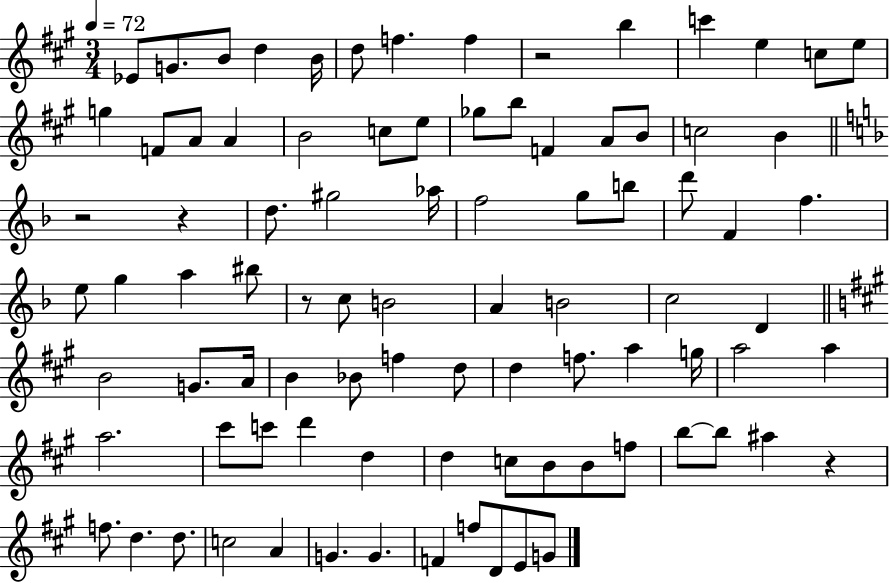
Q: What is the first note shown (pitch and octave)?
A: Eb4